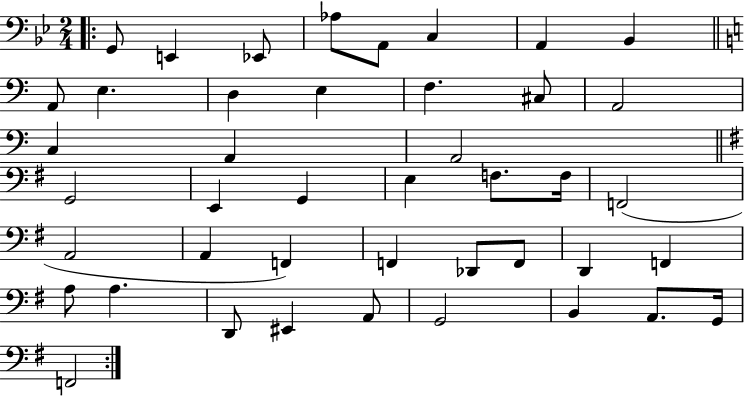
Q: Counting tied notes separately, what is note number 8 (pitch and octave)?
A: Bb2